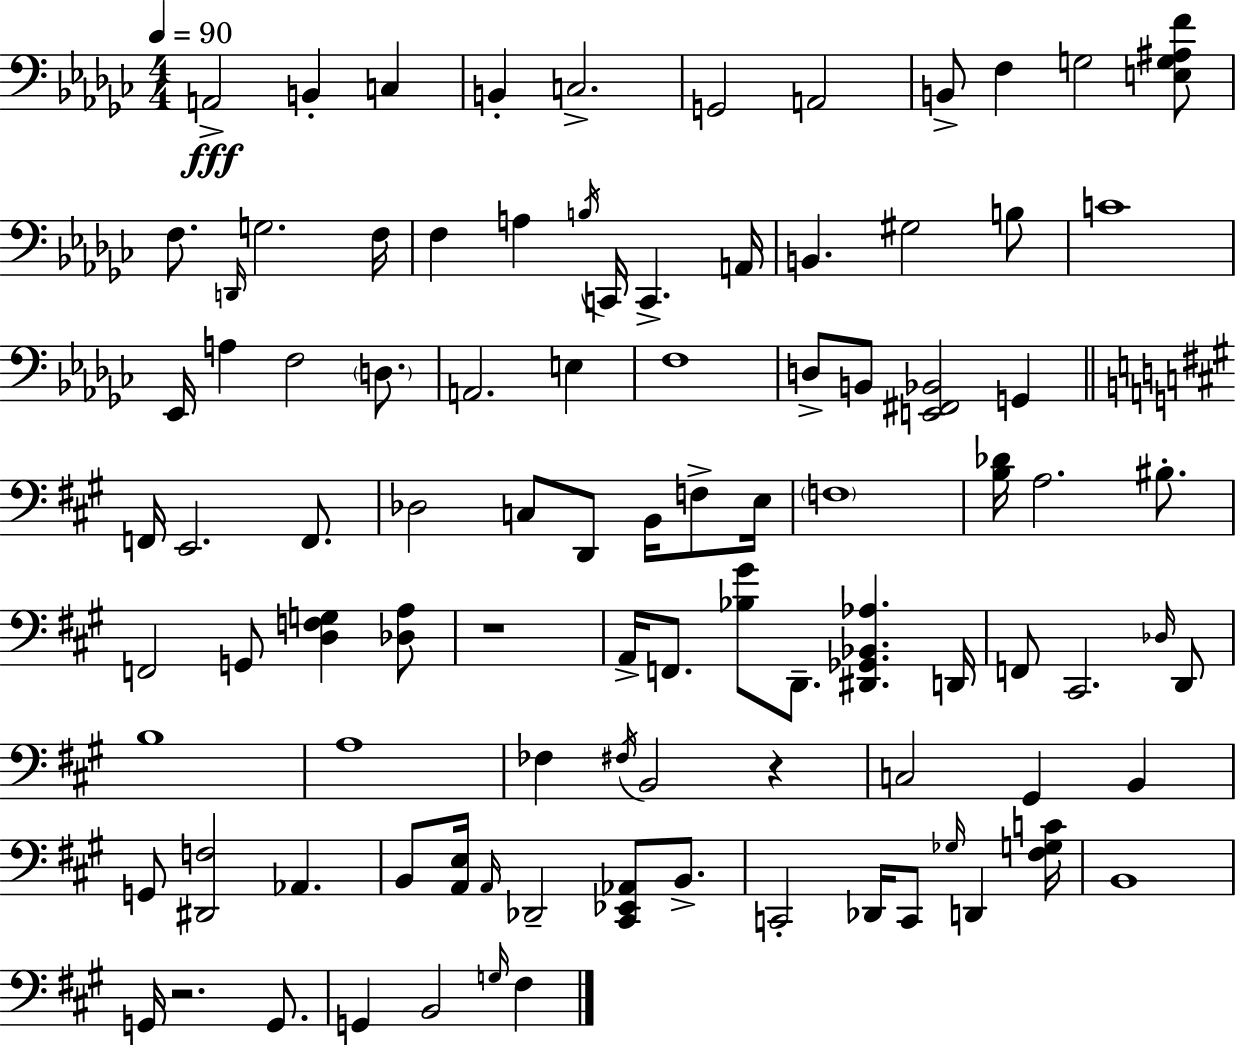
{
  \clef bass
  \numericTimeSignature
  \time 4/4
  \key ees \minor
  \tempo 4 = 90
  a,2->\fff b,4-. c4 | b,4-. c2.-> | g,2 a,2 | b,8-> f4 g2 <e g ais f'>8 | \break f8. \grace { d,16 } g2. f16 | f4 a4 \acciaccatura { b16 } c,16 c,4.-> a,16 | b,4. gis2 b8 | c'1 | \break ees,16 a4 f2 \parenthesize d8. | a,2. e4 | f1 | d8-> b,8 <e, fis, bes,>2 g,4 | \break \bar "||" \break \key a \major f,16 e,2. f,8. | des2 c8 d,8 b,16 f8-> e16 | \parenthesize f1 | <b des'>16 a2. bis8.-. | \break f,2 g,8 <d f g>4 <des a>8 | r1 | a,16-> f,8. <bes gis'>8 d,8.-- <dis, ges, bes, aes>4. d,16 | f,8 cis,2. \grace { des16 } d,8 | \break b1 | a1 | fes4 \acciaccatura { fis16 } b,2 r4 | c2 gis,4 b,4 | \break g,8 <dis, f>2 aes,4. | b,8 <a, e>16 \grace { a,16 } des,2-- <cis, ees, aes,>8 b,8.-> | c,2-. des,16 c,8 \grace { ges16 } d,4 <fis g c'>16 | b,1 | \break g,16 r2. g,8. | g,4 b,2 \grace { g16 } fis4 | \bar "|."
}